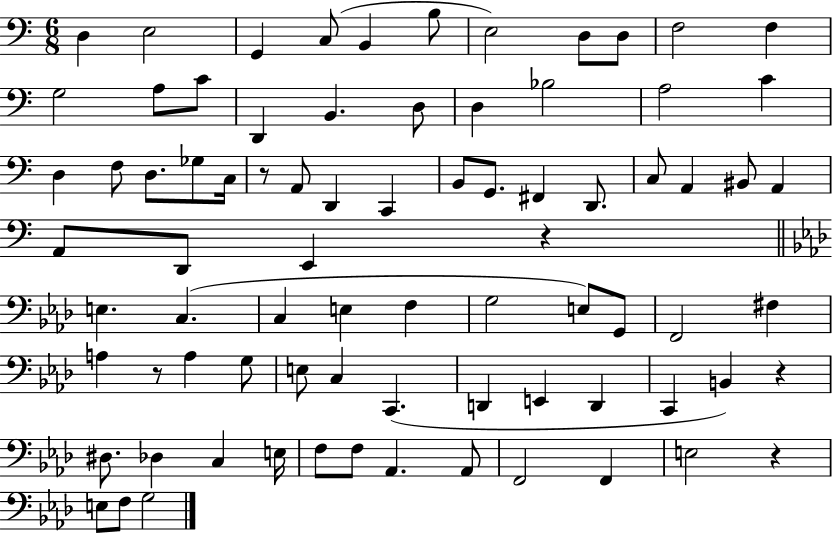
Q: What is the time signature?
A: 6/8